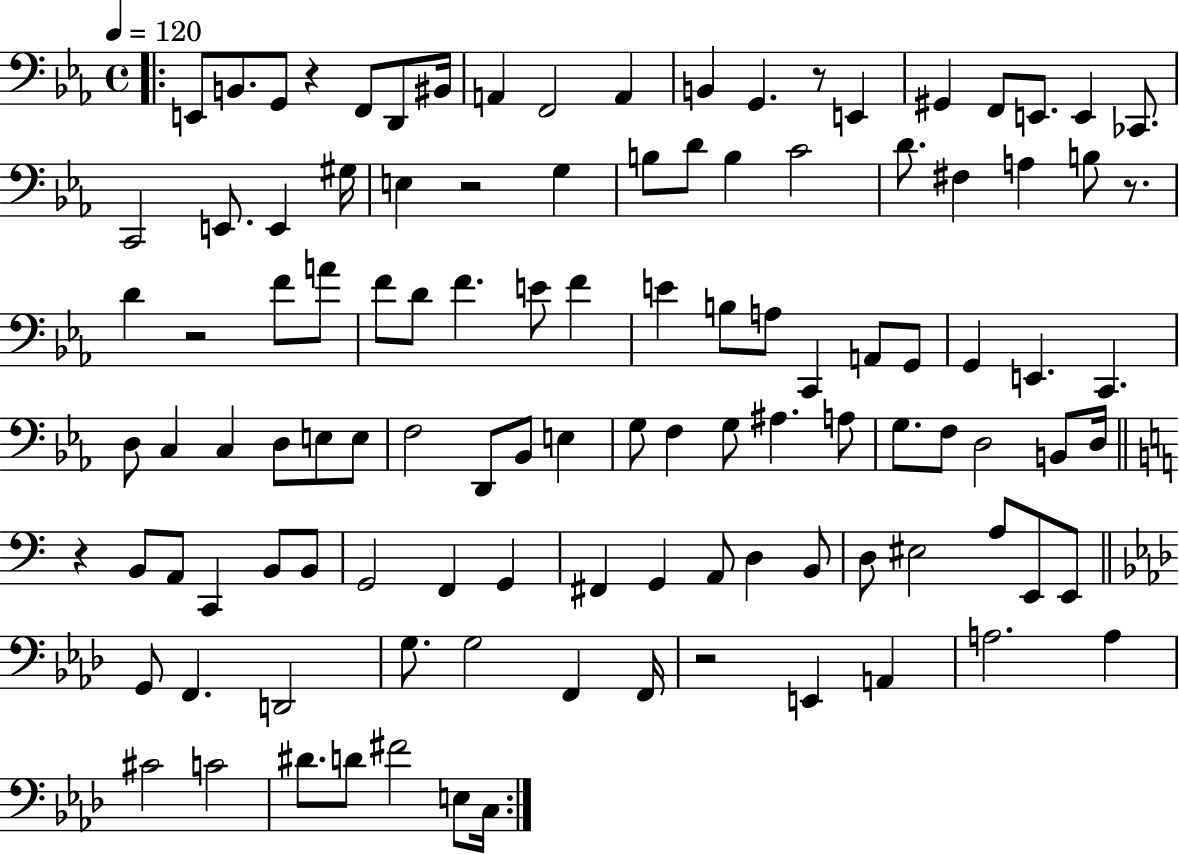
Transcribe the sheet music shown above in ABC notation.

X:1
T:
M:C
L:1/8
Q:1/4=120
K:Eb clef=bass
|: =E,, =B,,3/2 G,, z2 F,, D,, ^B,,/2 | =A,,2 F,,4 =A,,2 | =B,,2 G,,3 z =E,,2 | ^G,,2 F,, =E,,3/2 =E,,2 _C,,3/2 |
C,,4 =E,,3/2 =E,,2 ^G,/2 | =E,2 z4 G,2 | =B, D =B,2 C4 | D3/2 ^F,2 =A,2 =B, z3/2 |
D2 z4 F =A | F D F3 =E F2 | =E2 =B, =A, C,,2 =A,, G,, | G,,2 =E,,3 C,,3 |
D, C,2 C,2 D, =E, =E, | F,4 D,, B,, =E,2 | G, F,2 G, ^A,3 =A, | G,3/2 F, D,4 =B,, D,/2 ||
K:C clef=bass
z2 B,, A,, C,,2 B,, B,, | G,,4 F,,2 G,,2 | ^F,,2 G,,2 A,, D,2 B,, | D, ^E,4 A, =E,, =E,, ||
K:Fm clef=bass
G,, F,,3 =D,,4 | G,3/2 G,4 F,,2 F,,/2 | z4 =E,,2 =A,,2 | =A,6 =A,2 |
^C4 =C4 | ^D3/2 =D ^F4 =E, C,/2 :|